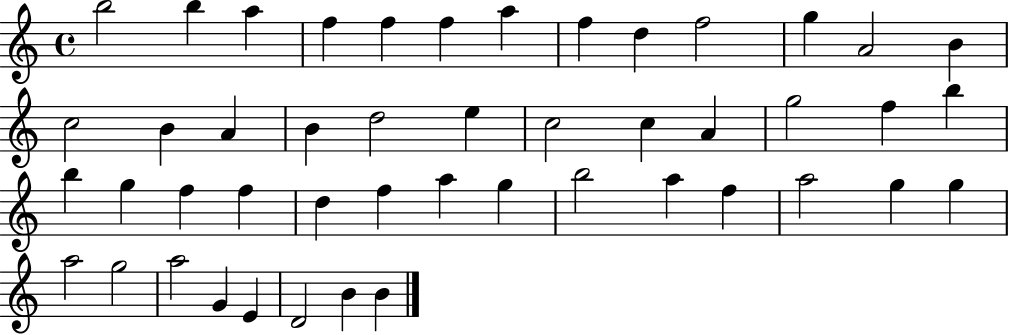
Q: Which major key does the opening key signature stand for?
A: C major